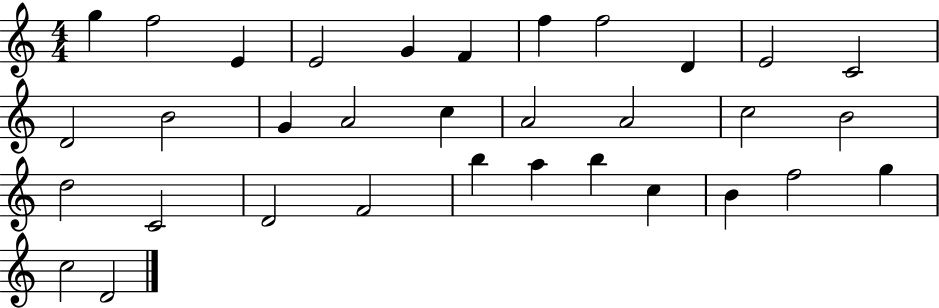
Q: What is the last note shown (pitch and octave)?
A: D4